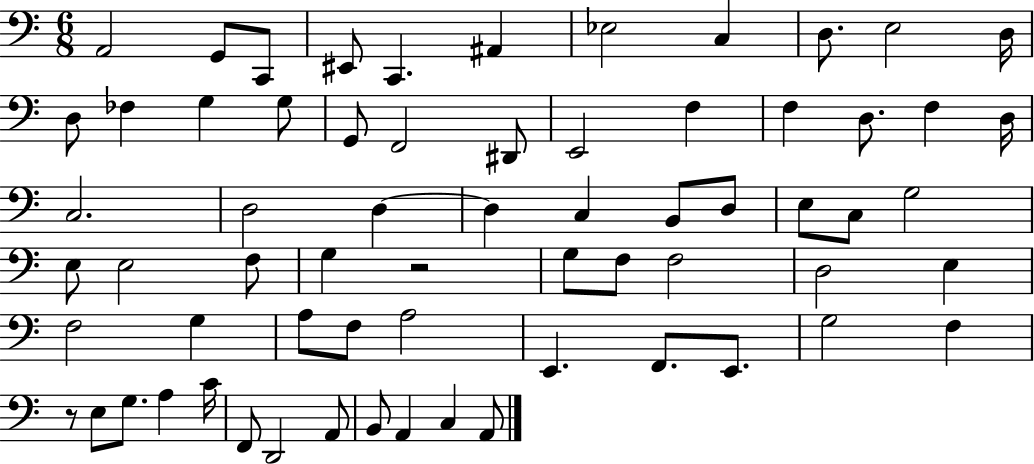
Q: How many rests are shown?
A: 2